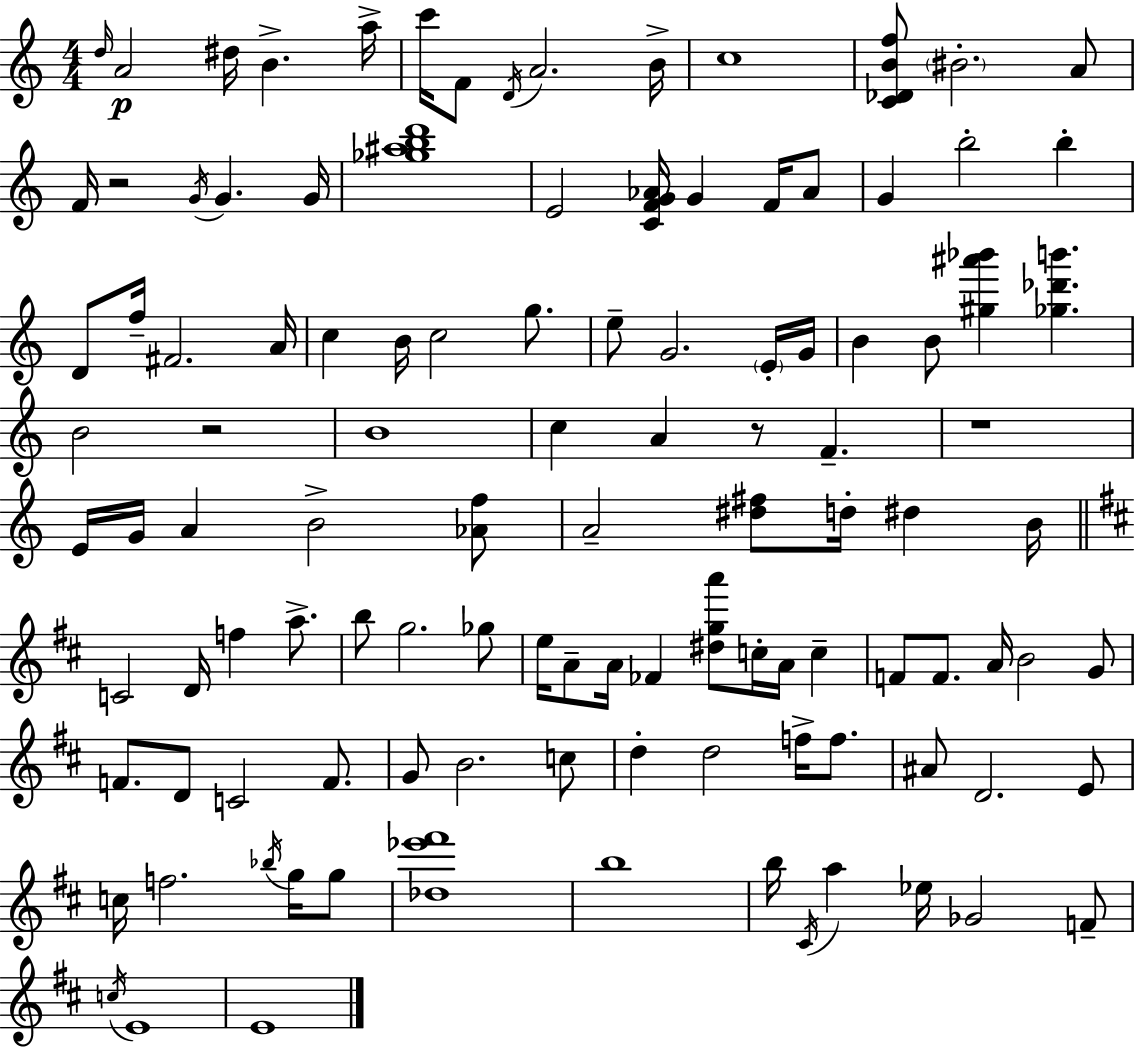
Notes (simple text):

{D5/s} A4/h D#5/s B4/q. A5/s C6/s F4/e {D4/s} A4/h. B4/s C5/w [C4,Db4,B4,F5]/e B#4/h. A4/e F4/s R/h {G4/s} G4/q. G4/s [Gb5,A#5,B5,D6]/w E4/h [C4,F4,G4,Ab4]/s G4/q F4/s Ab4/e G4/q B5/h B5/q D4/e F5/s F#4/h. A4/s C5/q B4/s C5/h G5/e. E5/e G4/h. E4/s G4/s B4/q B4/e [G#5,A#6,Bb6]/q [Gb5,Db6,B6]/q. B4/h R/h B4/w C5/q A4/q R/e F4/q. R/w E4/s G4/s A4/q B4/h [Ab4,F5]/e A4/h [D#5,F#5]/e D5/s D#5/q B4/s C4/h D4/s F5/q A5/e. B5/e G5/h. Gb5/e E5/s A4/e A4/s Fb4/q [D#5,G5,A6]/e C5/s A4/s C5/q F4/e F4/e. A4/s B4/h G4/e F4/e. D4/e C4/h F4/e. G4/e B4/h. C5/e D5/q D5/h F5/s F5/e. A#4/e D4/h. E4/e C5/s F5/h. {Bb5/s} G5/s G5/e [Db5,Eb6,F#6]/w B5/w B5/s {C#4/s} A5/q Eb5/s Gb4/h F4/e {C5/s} E4/w E4/w